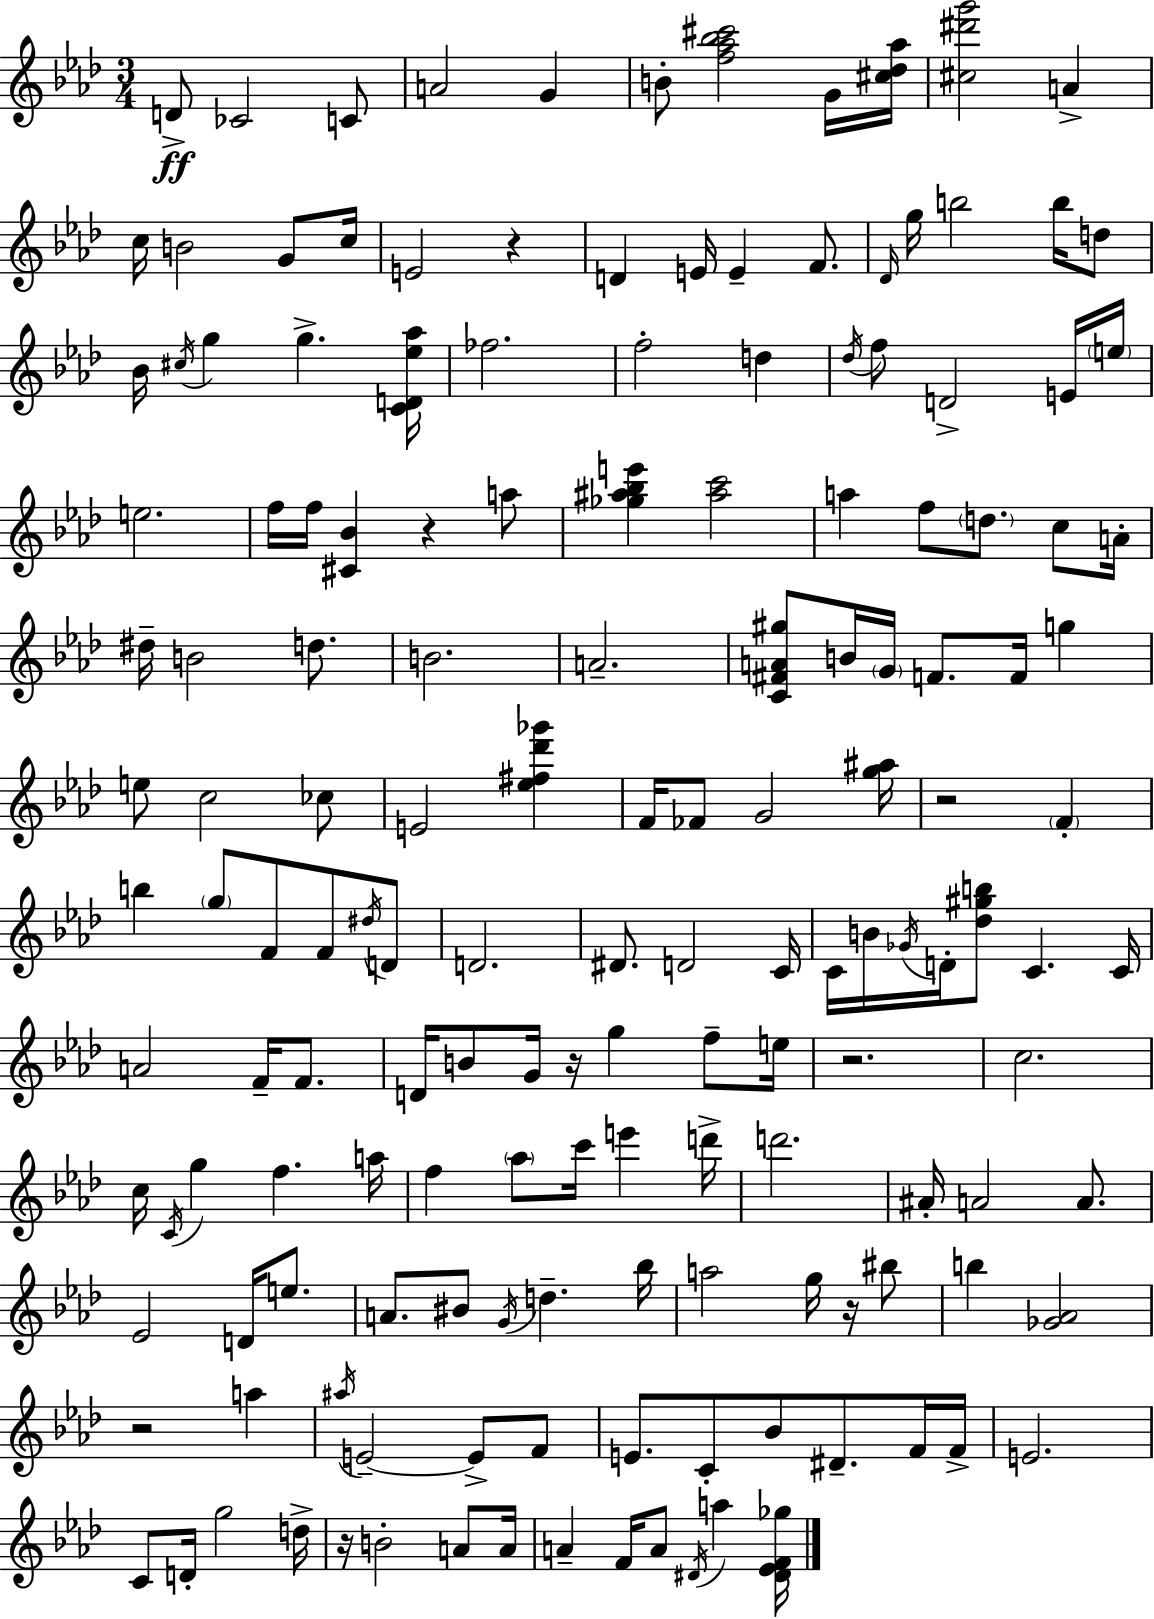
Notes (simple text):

D4/e Cb4/h C4/e A4/h G4/q B4/e [F5,Ab5,Bb5,C#6]/h G4/s [C#5,Db5,Ab5]/s [C#5,D#6,G6]/h A4/q C5/s B4/h G4/e C5/s E4/h R/q D4/q E4/s E4/q F4/e. {Db4/s} G5/s B5/h B5/s D5/e Bb4/s {C#5/s} G5/q G5/q. [C4,D4,Eb5,Ab5]/s Fb5/h. F5/h D5/q {Db5/s} F5/e D4/h E4/s E5/s E5/h. F5/s F5/s [C#4,Bb4]/q R/q A5/e [Gb5,A#5,Bb5,E6]/q [A#5,C6]/h A5/q F5/e D5/e. C5/e A4/s D#5/s B4/h D5/e. B4/h. A4/h. [C4,F#4,A4,G#5]/e B4/s G4/s F4/e. F4/s G5/q E5/e C5/h Cb5/e E4/h [Eb5,F#5,Db6,Gb6]/q F4/s Fb4/e G4/h [G5,A#5]/s R/h F4/q B5/q G5/e F4/e F4/e {D#5/s} D4/e D4/h. D#4/e. D4/h C4/s C4/s B4/s {Gb4/s} D4/s [Db5,G#5,B5]/e C4/q. C4/s A4/h F4/s F4/e. D4/s B4/e G4/s R/s G5/q F5/e E5/s R/h. C5/h. C5/s {C4/s} G5/q F5/q. A5/s F5/q Ab5/e C6/s E6/q D6/s D6/h. A#4/s A4/h A4/e. Eb4/h D4/s E5/e. A4/e. B#4/e {G4/s} D5/q. Bb5/s A5/h G5/s R/s B#5/e B5/q [Gb4,Ab4]/h R/h A5/q {A#5/s} E4/h E4/e F4/e E4/e. C4/e Bb4/e D#4/e. F4/s F4/s E4/h. C4/e D4/s G5/h D5/s R/s B4/h A4/e A4/s A4/q F4/s A4/e {D#4/s} A5/q [D#4,Eb4,F4,Gb5]/s